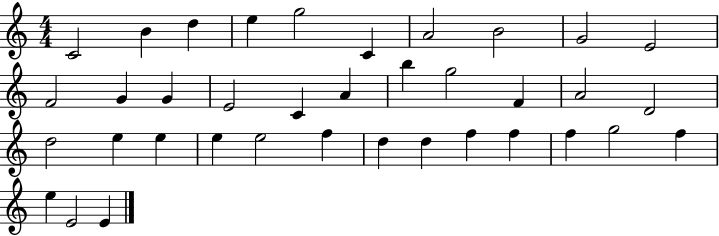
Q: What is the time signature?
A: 4/4